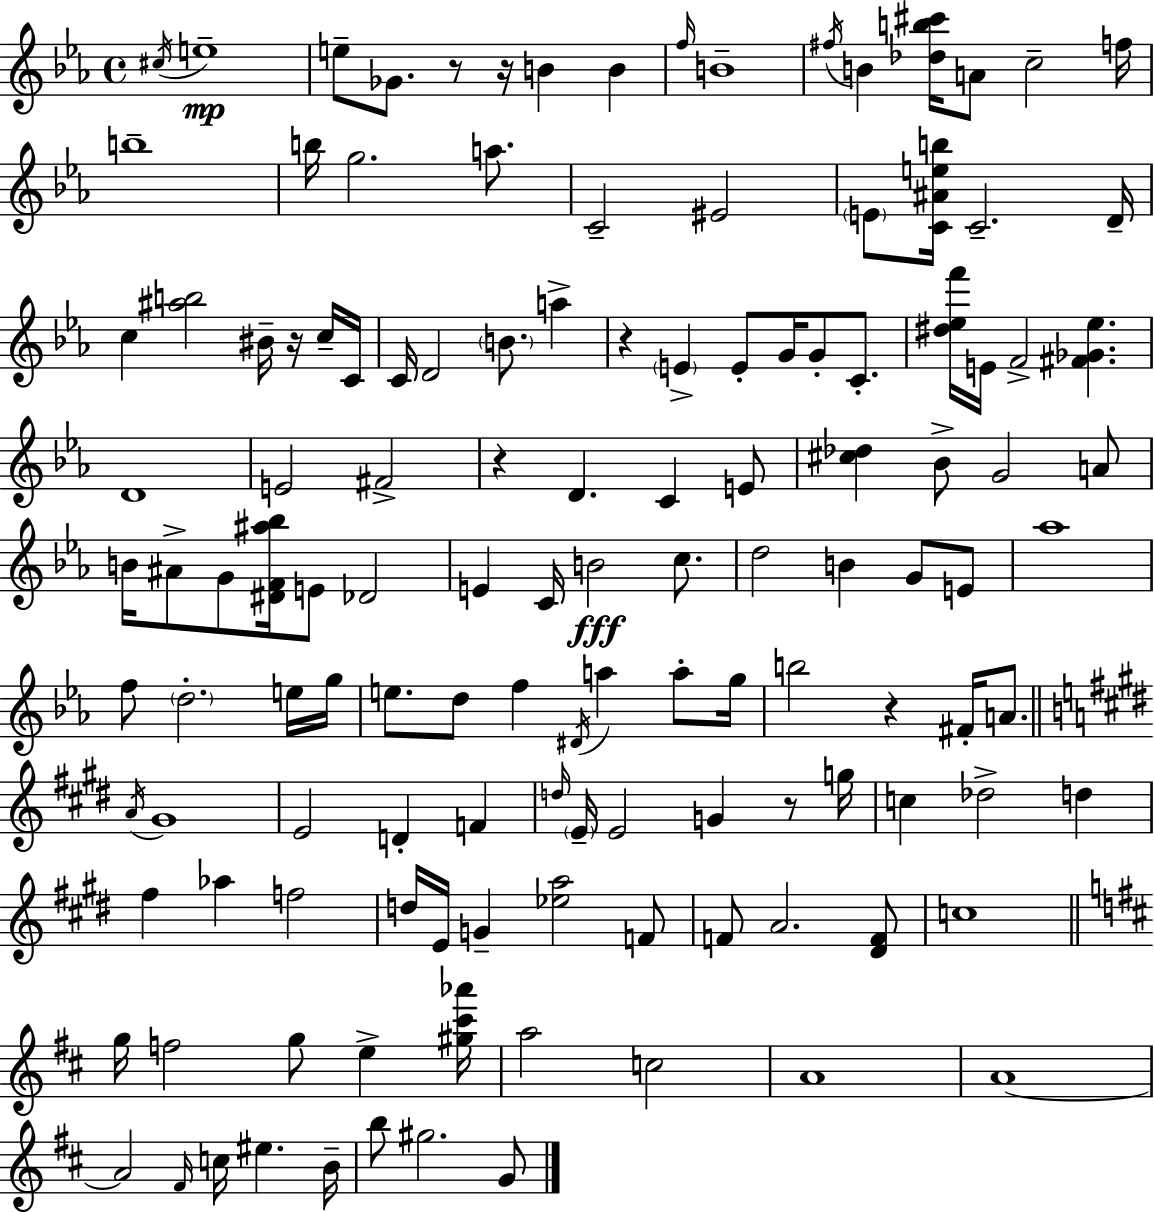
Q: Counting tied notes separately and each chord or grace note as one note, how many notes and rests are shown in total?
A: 130